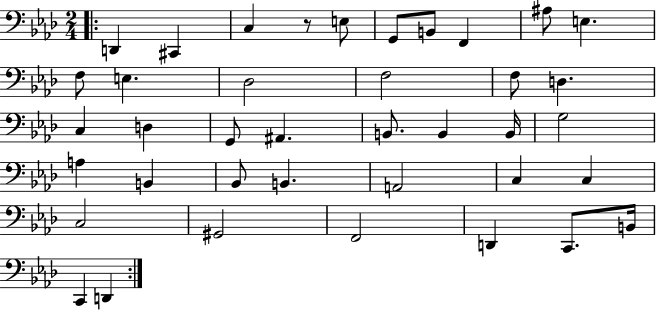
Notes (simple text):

D2/q C#2/q C3/q R/e E3/e G2/e B2/e F2/q A#3/e E3/q. F3/e E3/q. Db3/h F3/h F3/e D3/q. C3/q D3/q G2/e A#2/q. B2/e. B2/q B2/s G3/h A3/q B2/q Bb2/e B2/q. A2/h C3/q C3/q C3/h G#2/h F2/h D2/q C2/e. B2/s C2/q D2/q